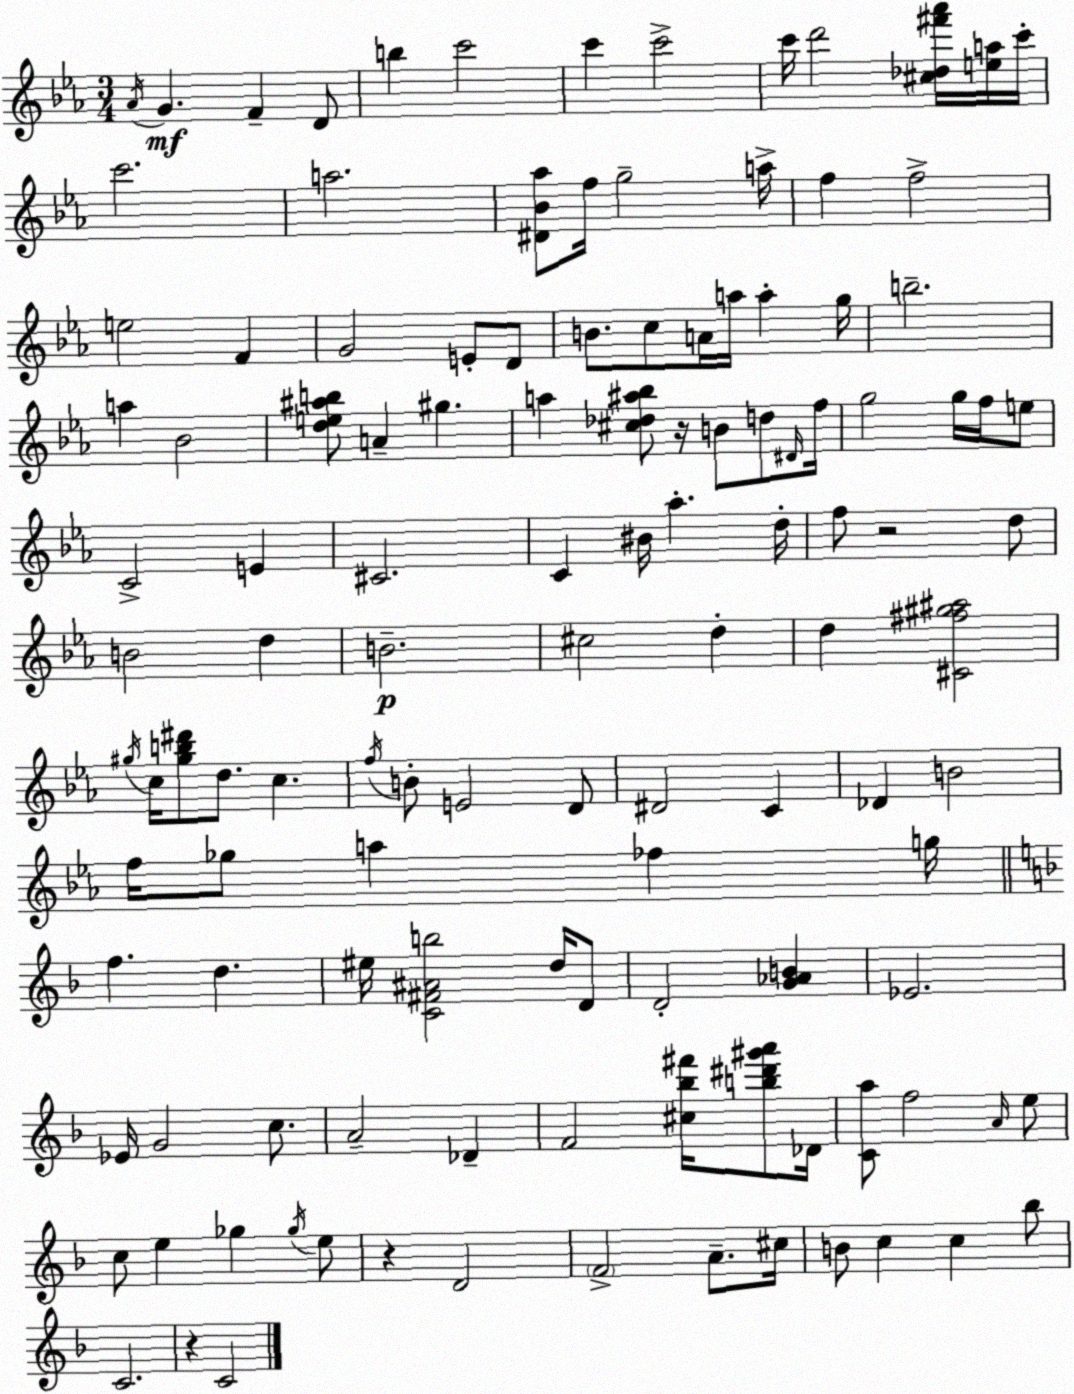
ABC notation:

X:1
T:
M:3/4
L:1/8
K:Cm
{/A/2} !mf!G3 !tenuto!F2 D | =b2 c'4 | c'2 !accent!c'4 | c'/2 d'4 [^c_d^f'a']/2 [=e=a]/2 .=c'/2 |
c'6 | =a6 | [^DBa] f/2 !tenuto!g4 !accent!=a/2 | f2 !accent!f4 |
=e4 F2 | G4 .=E D | =B3/2 c =A/2 =a/2 .=a2 g/2 | !tenuto!=b6 |
=a2 B4 | [d=e^a=b] !tenuto!=A2 ^g3 | =a2 [^c_d^ab] z/2 =B =d {^D/2} f/2 | g4 g/2 f/2 =e |
!accent!C4 =E2 | ^C6 | C2 ^B/2 .a3 .d/2 | f z4 d |
=B4 d2 | !p!!tenuto!=B6 | ^c4 .d2 | d2 [^C^f^g^a]4 |
{/^g/2} c/2 [^g=b^d'] =d3/2 c3 | {/f/2} .=B =E4 D | ^D4 C2 | _D2 =B4 |
f/2 _g =a2 _f2 =g/2 ||
K:Dm
f3 d3 | ^e/2 [C^F^A=b]4 d/2 D | .D4 [G_A=B]2 | _E6 |
_E/2 G4 c3/2 | !tenuto!A4 !tenuto!_D2 | F4 [^cb^f']/2 [=b^d'^g'a'] _D/2 | [Ca] f4 {A/2} e |
c e2 _g2 {/_g/2} e | z2 D4 | !accent!F4 !tenuto!A3/2 ^c/2 | =B c2 c2 _b |
C6 | z2 C4 |]